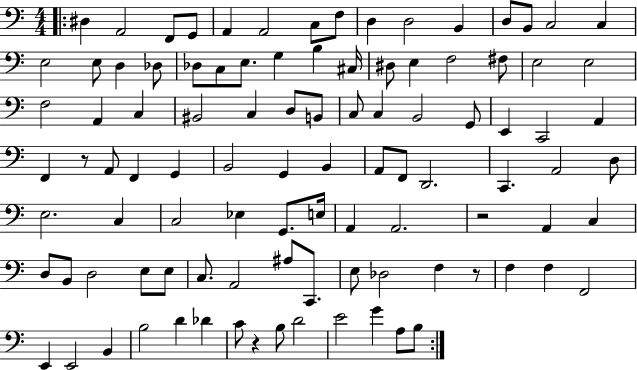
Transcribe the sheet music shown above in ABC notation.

X:1
T:
M:4/4
L:1/8
K:C clef=bass
|: ^D,2 A,,4 F,, G,, | A,,2 A,,4 C, F, | D,2 D,4 B,,2 | D, B,, C,4 C,2 |
E,4 E, D,2 _D, | _D, C, E,3/2 G,2 B,2 ^C,/2 | ^D, E,2 F,4 ^F, | E,4 E,4 |
F,4 A,,2 C,2 | ^B,,4 C,2 D, =B,, | C, C,2 B,,4 G,, | E,,2 C,,4 A,,2 |
F,,2 z A,, F,,2 G,,2 | B,,4 G,,2 B,,2 | A,, F,, D,,6 | C,,3 A,,4 D, |
E,6 C,2 | C,4 _E,2 G,,3/2 =E,/2 | A,,2 A,,6 | z4 A,,2 C,2 |
D, B,, D,4 E, E, | C,3/2 A,,4 ^A, C,,3/2 | E, _D,4 F,2 z | F,2 F,2 F,,4 |
E,,2 E,,4 B,,2 | B,4 D2 _D2 | C z2 B, D4 | E4 G2 A, B, :|